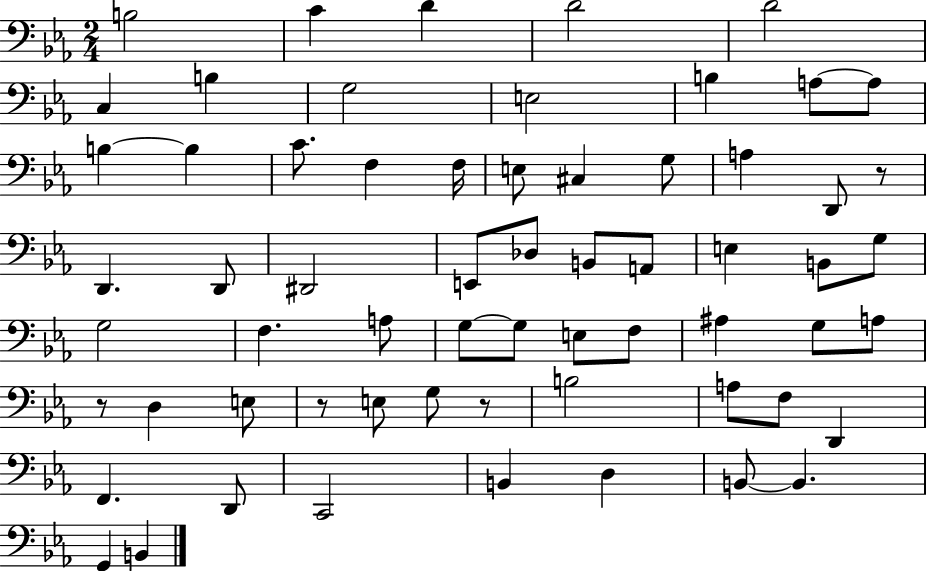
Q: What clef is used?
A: bass